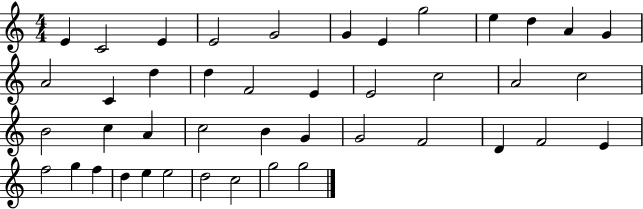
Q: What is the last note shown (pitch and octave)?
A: G5